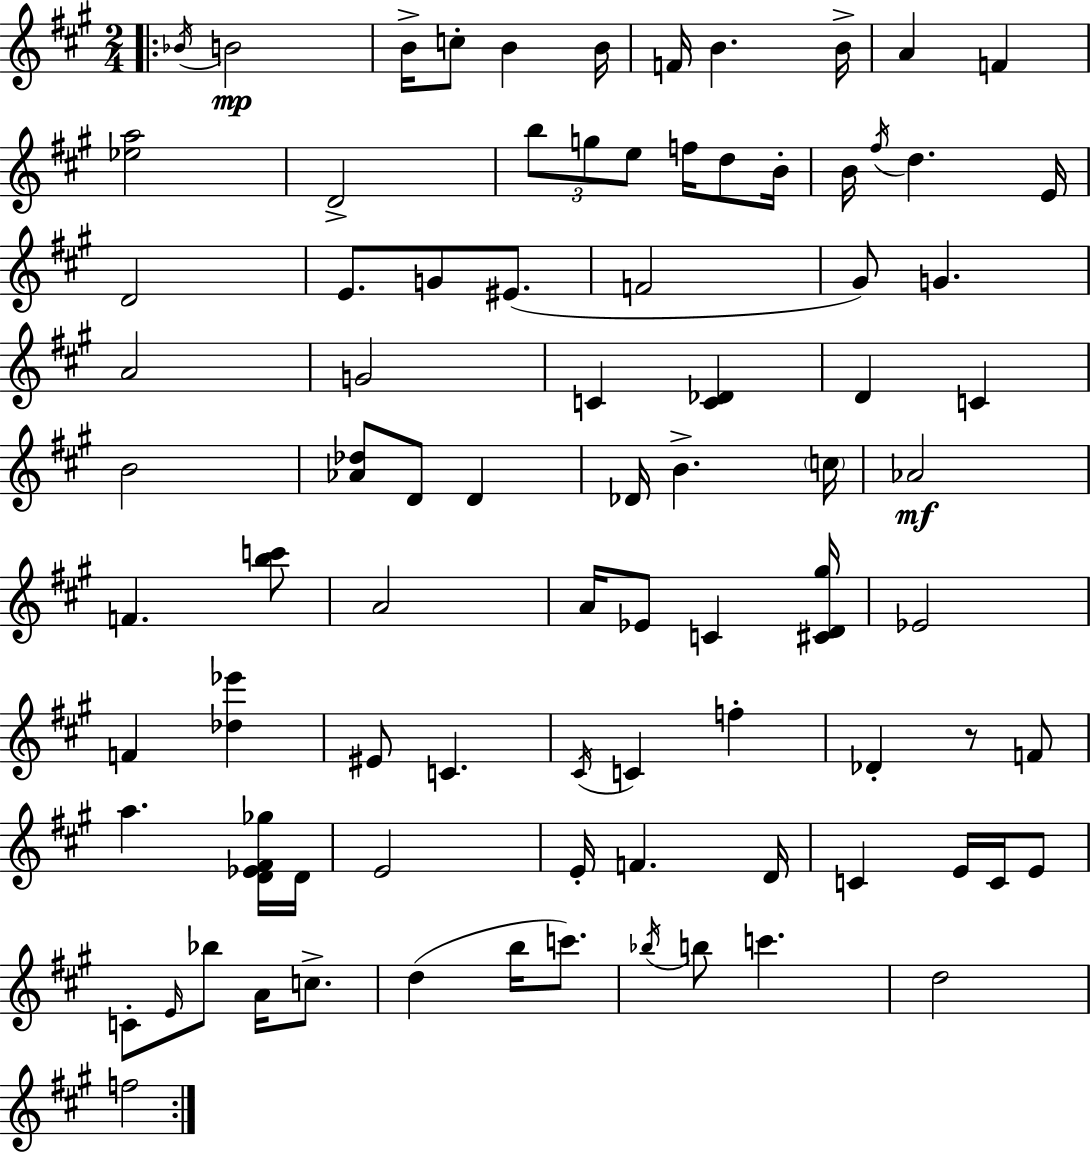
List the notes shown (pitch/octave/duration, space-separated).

{Bb4/s} B4/h B4/s C5/e B4/q B4/s F4/s B4/q. B4/s A4/q F4/q [Eb5,A5]/h D4/h 3(B5/e G5/e E5/e) F5/s D5/e B4/s B4/s {F#5/s} D5/q. E4/s D4/h E4/e. G4/e E#4/e. F4/h G#4/e G4/q. A4/h G4/h C4/q [C4,Db4]/q D4/q C4/q B4/h [Ab4,Db5]/e D4/e D4/q Db4/s B4/q. C5/s Ab4/h F4/q. [B5,C6]/e A4/h A4/s Eb4/e C4/q [C#4,D4,G#5]/s Eb4/h F4/q [Db5,Eb6]/q E#4/e C4/q. {C#4/s} C4/q F5/q Db4/q R/e F4/e A5/q. [D4,Eb4,F#4,Gb5]/s D4/s E4/h E4/s F4/q. D4/s C4/q E4/s C4/s E4/e C4/e {E4/s} Bb5/e A4/s C5/e. D5/q B5/s C6/e. {Bb5/s} B5/e C6/q. D5/h F5/h